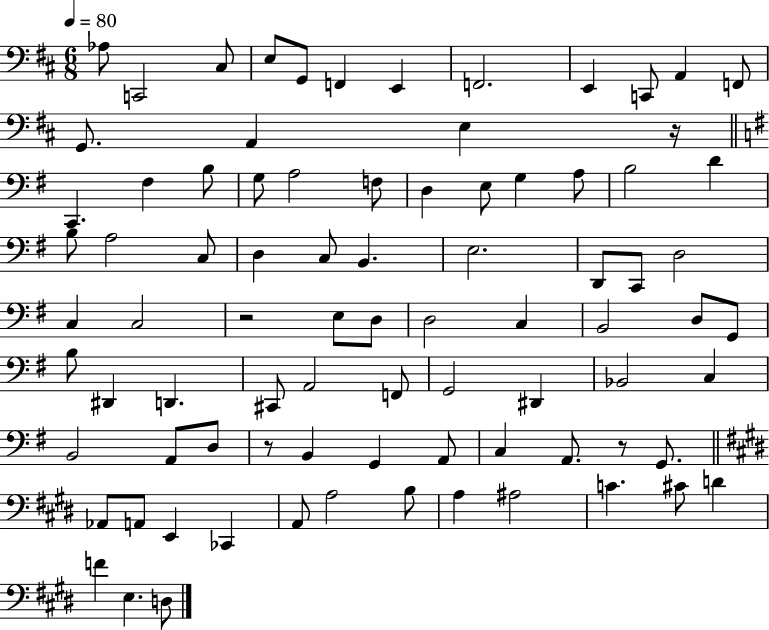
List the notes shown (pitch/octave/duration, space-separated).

Ab3/e C2/h C#3/e E3/e G2/e F2/q E2/q F2/h. E2/q C2/e A2/q F2/e G2/e. A2/q E3/q R/s C2/q. F#3/q B3/e G3/e A3/h F3/e D3/q E3/e G3/q A3/e B3/h D4/q B3/e A3/h C3/e D3/q C3/e B2/q. E3/h. D2/e C2/e D3/h C3/q C3/h R/h E3/e D3/e D3/h C3/q B2/h D3/e G2/e B3/e D#2/q D2/q. C#2/e A2/h F2/e G2/h D#2/q Bb2/h C3/q B2/h A2/e D3/e R/e B2/q G2/q A2/e C3/q A2/e. R/e G2/e. Ab2/e A2/e E2/q Cb2/q A2/e A3/h B3/e A3/q A#3/h C4/q. C#4/e D4/q F4/q E3/q. D3/e